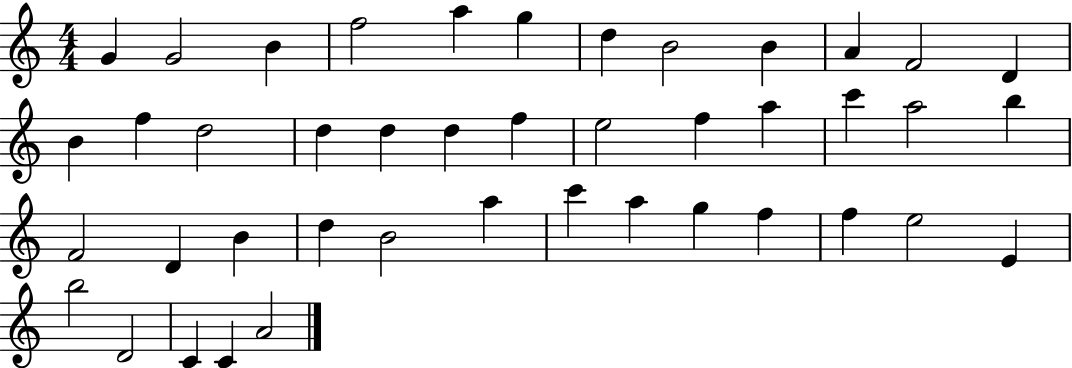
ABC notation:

X:1
T:
M:4/4
L:1/8
K:C
G2 G4 B2 | f4 a2 g2 | d2 B4 B2 | A2 F4 D2 |
B2 f2 d4 | d2 d2 d2 f2 | e4 f2 a2 | c'2 a4 b2 |
F4 D2 B2 | d2 B4 a2 | c'2 a2 g2 f2 | f2 e4 E2 |
b4 D4 | C2 C2 A4 |]